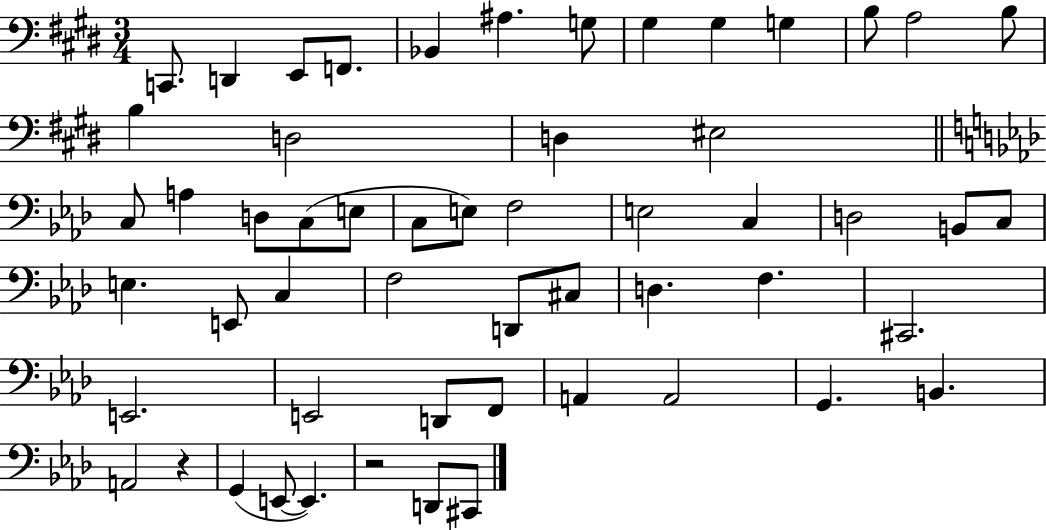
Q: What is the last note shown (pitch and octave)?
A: C#2